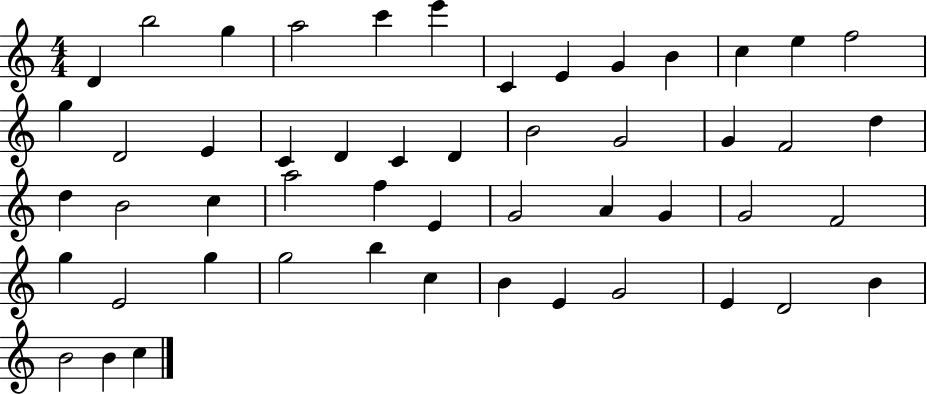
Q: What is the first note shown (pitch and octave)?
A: D4